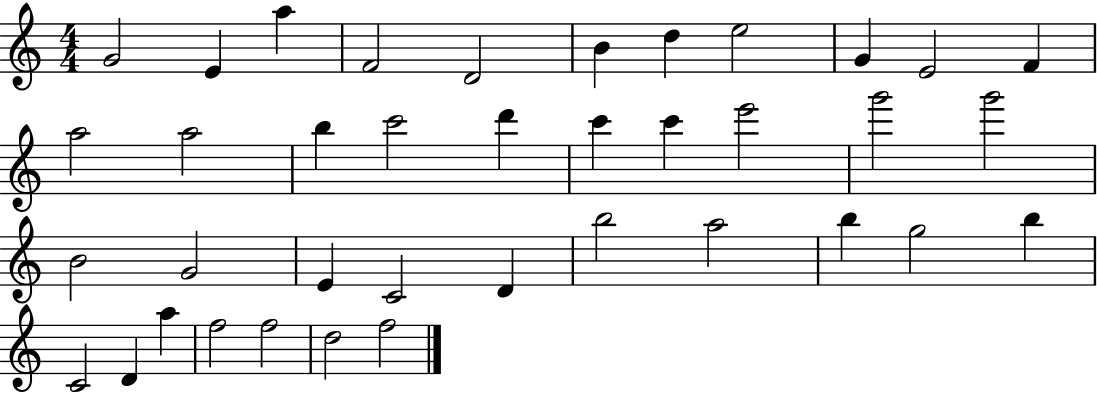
G4/h E4/q A5/q F4/h D4/h B4/q D5/q E5/h G4/q E4/h F4/q A5/h A5/h B5/q C6/h D6/q C6/q C6/q E6/h G6/h G6/h B4/h G4/h E4/q C4/h D4/q B5/h A5/h B5/q G5/h B5/q C4/h D4/q A5/q F5/h F5/h D5/h F5/h